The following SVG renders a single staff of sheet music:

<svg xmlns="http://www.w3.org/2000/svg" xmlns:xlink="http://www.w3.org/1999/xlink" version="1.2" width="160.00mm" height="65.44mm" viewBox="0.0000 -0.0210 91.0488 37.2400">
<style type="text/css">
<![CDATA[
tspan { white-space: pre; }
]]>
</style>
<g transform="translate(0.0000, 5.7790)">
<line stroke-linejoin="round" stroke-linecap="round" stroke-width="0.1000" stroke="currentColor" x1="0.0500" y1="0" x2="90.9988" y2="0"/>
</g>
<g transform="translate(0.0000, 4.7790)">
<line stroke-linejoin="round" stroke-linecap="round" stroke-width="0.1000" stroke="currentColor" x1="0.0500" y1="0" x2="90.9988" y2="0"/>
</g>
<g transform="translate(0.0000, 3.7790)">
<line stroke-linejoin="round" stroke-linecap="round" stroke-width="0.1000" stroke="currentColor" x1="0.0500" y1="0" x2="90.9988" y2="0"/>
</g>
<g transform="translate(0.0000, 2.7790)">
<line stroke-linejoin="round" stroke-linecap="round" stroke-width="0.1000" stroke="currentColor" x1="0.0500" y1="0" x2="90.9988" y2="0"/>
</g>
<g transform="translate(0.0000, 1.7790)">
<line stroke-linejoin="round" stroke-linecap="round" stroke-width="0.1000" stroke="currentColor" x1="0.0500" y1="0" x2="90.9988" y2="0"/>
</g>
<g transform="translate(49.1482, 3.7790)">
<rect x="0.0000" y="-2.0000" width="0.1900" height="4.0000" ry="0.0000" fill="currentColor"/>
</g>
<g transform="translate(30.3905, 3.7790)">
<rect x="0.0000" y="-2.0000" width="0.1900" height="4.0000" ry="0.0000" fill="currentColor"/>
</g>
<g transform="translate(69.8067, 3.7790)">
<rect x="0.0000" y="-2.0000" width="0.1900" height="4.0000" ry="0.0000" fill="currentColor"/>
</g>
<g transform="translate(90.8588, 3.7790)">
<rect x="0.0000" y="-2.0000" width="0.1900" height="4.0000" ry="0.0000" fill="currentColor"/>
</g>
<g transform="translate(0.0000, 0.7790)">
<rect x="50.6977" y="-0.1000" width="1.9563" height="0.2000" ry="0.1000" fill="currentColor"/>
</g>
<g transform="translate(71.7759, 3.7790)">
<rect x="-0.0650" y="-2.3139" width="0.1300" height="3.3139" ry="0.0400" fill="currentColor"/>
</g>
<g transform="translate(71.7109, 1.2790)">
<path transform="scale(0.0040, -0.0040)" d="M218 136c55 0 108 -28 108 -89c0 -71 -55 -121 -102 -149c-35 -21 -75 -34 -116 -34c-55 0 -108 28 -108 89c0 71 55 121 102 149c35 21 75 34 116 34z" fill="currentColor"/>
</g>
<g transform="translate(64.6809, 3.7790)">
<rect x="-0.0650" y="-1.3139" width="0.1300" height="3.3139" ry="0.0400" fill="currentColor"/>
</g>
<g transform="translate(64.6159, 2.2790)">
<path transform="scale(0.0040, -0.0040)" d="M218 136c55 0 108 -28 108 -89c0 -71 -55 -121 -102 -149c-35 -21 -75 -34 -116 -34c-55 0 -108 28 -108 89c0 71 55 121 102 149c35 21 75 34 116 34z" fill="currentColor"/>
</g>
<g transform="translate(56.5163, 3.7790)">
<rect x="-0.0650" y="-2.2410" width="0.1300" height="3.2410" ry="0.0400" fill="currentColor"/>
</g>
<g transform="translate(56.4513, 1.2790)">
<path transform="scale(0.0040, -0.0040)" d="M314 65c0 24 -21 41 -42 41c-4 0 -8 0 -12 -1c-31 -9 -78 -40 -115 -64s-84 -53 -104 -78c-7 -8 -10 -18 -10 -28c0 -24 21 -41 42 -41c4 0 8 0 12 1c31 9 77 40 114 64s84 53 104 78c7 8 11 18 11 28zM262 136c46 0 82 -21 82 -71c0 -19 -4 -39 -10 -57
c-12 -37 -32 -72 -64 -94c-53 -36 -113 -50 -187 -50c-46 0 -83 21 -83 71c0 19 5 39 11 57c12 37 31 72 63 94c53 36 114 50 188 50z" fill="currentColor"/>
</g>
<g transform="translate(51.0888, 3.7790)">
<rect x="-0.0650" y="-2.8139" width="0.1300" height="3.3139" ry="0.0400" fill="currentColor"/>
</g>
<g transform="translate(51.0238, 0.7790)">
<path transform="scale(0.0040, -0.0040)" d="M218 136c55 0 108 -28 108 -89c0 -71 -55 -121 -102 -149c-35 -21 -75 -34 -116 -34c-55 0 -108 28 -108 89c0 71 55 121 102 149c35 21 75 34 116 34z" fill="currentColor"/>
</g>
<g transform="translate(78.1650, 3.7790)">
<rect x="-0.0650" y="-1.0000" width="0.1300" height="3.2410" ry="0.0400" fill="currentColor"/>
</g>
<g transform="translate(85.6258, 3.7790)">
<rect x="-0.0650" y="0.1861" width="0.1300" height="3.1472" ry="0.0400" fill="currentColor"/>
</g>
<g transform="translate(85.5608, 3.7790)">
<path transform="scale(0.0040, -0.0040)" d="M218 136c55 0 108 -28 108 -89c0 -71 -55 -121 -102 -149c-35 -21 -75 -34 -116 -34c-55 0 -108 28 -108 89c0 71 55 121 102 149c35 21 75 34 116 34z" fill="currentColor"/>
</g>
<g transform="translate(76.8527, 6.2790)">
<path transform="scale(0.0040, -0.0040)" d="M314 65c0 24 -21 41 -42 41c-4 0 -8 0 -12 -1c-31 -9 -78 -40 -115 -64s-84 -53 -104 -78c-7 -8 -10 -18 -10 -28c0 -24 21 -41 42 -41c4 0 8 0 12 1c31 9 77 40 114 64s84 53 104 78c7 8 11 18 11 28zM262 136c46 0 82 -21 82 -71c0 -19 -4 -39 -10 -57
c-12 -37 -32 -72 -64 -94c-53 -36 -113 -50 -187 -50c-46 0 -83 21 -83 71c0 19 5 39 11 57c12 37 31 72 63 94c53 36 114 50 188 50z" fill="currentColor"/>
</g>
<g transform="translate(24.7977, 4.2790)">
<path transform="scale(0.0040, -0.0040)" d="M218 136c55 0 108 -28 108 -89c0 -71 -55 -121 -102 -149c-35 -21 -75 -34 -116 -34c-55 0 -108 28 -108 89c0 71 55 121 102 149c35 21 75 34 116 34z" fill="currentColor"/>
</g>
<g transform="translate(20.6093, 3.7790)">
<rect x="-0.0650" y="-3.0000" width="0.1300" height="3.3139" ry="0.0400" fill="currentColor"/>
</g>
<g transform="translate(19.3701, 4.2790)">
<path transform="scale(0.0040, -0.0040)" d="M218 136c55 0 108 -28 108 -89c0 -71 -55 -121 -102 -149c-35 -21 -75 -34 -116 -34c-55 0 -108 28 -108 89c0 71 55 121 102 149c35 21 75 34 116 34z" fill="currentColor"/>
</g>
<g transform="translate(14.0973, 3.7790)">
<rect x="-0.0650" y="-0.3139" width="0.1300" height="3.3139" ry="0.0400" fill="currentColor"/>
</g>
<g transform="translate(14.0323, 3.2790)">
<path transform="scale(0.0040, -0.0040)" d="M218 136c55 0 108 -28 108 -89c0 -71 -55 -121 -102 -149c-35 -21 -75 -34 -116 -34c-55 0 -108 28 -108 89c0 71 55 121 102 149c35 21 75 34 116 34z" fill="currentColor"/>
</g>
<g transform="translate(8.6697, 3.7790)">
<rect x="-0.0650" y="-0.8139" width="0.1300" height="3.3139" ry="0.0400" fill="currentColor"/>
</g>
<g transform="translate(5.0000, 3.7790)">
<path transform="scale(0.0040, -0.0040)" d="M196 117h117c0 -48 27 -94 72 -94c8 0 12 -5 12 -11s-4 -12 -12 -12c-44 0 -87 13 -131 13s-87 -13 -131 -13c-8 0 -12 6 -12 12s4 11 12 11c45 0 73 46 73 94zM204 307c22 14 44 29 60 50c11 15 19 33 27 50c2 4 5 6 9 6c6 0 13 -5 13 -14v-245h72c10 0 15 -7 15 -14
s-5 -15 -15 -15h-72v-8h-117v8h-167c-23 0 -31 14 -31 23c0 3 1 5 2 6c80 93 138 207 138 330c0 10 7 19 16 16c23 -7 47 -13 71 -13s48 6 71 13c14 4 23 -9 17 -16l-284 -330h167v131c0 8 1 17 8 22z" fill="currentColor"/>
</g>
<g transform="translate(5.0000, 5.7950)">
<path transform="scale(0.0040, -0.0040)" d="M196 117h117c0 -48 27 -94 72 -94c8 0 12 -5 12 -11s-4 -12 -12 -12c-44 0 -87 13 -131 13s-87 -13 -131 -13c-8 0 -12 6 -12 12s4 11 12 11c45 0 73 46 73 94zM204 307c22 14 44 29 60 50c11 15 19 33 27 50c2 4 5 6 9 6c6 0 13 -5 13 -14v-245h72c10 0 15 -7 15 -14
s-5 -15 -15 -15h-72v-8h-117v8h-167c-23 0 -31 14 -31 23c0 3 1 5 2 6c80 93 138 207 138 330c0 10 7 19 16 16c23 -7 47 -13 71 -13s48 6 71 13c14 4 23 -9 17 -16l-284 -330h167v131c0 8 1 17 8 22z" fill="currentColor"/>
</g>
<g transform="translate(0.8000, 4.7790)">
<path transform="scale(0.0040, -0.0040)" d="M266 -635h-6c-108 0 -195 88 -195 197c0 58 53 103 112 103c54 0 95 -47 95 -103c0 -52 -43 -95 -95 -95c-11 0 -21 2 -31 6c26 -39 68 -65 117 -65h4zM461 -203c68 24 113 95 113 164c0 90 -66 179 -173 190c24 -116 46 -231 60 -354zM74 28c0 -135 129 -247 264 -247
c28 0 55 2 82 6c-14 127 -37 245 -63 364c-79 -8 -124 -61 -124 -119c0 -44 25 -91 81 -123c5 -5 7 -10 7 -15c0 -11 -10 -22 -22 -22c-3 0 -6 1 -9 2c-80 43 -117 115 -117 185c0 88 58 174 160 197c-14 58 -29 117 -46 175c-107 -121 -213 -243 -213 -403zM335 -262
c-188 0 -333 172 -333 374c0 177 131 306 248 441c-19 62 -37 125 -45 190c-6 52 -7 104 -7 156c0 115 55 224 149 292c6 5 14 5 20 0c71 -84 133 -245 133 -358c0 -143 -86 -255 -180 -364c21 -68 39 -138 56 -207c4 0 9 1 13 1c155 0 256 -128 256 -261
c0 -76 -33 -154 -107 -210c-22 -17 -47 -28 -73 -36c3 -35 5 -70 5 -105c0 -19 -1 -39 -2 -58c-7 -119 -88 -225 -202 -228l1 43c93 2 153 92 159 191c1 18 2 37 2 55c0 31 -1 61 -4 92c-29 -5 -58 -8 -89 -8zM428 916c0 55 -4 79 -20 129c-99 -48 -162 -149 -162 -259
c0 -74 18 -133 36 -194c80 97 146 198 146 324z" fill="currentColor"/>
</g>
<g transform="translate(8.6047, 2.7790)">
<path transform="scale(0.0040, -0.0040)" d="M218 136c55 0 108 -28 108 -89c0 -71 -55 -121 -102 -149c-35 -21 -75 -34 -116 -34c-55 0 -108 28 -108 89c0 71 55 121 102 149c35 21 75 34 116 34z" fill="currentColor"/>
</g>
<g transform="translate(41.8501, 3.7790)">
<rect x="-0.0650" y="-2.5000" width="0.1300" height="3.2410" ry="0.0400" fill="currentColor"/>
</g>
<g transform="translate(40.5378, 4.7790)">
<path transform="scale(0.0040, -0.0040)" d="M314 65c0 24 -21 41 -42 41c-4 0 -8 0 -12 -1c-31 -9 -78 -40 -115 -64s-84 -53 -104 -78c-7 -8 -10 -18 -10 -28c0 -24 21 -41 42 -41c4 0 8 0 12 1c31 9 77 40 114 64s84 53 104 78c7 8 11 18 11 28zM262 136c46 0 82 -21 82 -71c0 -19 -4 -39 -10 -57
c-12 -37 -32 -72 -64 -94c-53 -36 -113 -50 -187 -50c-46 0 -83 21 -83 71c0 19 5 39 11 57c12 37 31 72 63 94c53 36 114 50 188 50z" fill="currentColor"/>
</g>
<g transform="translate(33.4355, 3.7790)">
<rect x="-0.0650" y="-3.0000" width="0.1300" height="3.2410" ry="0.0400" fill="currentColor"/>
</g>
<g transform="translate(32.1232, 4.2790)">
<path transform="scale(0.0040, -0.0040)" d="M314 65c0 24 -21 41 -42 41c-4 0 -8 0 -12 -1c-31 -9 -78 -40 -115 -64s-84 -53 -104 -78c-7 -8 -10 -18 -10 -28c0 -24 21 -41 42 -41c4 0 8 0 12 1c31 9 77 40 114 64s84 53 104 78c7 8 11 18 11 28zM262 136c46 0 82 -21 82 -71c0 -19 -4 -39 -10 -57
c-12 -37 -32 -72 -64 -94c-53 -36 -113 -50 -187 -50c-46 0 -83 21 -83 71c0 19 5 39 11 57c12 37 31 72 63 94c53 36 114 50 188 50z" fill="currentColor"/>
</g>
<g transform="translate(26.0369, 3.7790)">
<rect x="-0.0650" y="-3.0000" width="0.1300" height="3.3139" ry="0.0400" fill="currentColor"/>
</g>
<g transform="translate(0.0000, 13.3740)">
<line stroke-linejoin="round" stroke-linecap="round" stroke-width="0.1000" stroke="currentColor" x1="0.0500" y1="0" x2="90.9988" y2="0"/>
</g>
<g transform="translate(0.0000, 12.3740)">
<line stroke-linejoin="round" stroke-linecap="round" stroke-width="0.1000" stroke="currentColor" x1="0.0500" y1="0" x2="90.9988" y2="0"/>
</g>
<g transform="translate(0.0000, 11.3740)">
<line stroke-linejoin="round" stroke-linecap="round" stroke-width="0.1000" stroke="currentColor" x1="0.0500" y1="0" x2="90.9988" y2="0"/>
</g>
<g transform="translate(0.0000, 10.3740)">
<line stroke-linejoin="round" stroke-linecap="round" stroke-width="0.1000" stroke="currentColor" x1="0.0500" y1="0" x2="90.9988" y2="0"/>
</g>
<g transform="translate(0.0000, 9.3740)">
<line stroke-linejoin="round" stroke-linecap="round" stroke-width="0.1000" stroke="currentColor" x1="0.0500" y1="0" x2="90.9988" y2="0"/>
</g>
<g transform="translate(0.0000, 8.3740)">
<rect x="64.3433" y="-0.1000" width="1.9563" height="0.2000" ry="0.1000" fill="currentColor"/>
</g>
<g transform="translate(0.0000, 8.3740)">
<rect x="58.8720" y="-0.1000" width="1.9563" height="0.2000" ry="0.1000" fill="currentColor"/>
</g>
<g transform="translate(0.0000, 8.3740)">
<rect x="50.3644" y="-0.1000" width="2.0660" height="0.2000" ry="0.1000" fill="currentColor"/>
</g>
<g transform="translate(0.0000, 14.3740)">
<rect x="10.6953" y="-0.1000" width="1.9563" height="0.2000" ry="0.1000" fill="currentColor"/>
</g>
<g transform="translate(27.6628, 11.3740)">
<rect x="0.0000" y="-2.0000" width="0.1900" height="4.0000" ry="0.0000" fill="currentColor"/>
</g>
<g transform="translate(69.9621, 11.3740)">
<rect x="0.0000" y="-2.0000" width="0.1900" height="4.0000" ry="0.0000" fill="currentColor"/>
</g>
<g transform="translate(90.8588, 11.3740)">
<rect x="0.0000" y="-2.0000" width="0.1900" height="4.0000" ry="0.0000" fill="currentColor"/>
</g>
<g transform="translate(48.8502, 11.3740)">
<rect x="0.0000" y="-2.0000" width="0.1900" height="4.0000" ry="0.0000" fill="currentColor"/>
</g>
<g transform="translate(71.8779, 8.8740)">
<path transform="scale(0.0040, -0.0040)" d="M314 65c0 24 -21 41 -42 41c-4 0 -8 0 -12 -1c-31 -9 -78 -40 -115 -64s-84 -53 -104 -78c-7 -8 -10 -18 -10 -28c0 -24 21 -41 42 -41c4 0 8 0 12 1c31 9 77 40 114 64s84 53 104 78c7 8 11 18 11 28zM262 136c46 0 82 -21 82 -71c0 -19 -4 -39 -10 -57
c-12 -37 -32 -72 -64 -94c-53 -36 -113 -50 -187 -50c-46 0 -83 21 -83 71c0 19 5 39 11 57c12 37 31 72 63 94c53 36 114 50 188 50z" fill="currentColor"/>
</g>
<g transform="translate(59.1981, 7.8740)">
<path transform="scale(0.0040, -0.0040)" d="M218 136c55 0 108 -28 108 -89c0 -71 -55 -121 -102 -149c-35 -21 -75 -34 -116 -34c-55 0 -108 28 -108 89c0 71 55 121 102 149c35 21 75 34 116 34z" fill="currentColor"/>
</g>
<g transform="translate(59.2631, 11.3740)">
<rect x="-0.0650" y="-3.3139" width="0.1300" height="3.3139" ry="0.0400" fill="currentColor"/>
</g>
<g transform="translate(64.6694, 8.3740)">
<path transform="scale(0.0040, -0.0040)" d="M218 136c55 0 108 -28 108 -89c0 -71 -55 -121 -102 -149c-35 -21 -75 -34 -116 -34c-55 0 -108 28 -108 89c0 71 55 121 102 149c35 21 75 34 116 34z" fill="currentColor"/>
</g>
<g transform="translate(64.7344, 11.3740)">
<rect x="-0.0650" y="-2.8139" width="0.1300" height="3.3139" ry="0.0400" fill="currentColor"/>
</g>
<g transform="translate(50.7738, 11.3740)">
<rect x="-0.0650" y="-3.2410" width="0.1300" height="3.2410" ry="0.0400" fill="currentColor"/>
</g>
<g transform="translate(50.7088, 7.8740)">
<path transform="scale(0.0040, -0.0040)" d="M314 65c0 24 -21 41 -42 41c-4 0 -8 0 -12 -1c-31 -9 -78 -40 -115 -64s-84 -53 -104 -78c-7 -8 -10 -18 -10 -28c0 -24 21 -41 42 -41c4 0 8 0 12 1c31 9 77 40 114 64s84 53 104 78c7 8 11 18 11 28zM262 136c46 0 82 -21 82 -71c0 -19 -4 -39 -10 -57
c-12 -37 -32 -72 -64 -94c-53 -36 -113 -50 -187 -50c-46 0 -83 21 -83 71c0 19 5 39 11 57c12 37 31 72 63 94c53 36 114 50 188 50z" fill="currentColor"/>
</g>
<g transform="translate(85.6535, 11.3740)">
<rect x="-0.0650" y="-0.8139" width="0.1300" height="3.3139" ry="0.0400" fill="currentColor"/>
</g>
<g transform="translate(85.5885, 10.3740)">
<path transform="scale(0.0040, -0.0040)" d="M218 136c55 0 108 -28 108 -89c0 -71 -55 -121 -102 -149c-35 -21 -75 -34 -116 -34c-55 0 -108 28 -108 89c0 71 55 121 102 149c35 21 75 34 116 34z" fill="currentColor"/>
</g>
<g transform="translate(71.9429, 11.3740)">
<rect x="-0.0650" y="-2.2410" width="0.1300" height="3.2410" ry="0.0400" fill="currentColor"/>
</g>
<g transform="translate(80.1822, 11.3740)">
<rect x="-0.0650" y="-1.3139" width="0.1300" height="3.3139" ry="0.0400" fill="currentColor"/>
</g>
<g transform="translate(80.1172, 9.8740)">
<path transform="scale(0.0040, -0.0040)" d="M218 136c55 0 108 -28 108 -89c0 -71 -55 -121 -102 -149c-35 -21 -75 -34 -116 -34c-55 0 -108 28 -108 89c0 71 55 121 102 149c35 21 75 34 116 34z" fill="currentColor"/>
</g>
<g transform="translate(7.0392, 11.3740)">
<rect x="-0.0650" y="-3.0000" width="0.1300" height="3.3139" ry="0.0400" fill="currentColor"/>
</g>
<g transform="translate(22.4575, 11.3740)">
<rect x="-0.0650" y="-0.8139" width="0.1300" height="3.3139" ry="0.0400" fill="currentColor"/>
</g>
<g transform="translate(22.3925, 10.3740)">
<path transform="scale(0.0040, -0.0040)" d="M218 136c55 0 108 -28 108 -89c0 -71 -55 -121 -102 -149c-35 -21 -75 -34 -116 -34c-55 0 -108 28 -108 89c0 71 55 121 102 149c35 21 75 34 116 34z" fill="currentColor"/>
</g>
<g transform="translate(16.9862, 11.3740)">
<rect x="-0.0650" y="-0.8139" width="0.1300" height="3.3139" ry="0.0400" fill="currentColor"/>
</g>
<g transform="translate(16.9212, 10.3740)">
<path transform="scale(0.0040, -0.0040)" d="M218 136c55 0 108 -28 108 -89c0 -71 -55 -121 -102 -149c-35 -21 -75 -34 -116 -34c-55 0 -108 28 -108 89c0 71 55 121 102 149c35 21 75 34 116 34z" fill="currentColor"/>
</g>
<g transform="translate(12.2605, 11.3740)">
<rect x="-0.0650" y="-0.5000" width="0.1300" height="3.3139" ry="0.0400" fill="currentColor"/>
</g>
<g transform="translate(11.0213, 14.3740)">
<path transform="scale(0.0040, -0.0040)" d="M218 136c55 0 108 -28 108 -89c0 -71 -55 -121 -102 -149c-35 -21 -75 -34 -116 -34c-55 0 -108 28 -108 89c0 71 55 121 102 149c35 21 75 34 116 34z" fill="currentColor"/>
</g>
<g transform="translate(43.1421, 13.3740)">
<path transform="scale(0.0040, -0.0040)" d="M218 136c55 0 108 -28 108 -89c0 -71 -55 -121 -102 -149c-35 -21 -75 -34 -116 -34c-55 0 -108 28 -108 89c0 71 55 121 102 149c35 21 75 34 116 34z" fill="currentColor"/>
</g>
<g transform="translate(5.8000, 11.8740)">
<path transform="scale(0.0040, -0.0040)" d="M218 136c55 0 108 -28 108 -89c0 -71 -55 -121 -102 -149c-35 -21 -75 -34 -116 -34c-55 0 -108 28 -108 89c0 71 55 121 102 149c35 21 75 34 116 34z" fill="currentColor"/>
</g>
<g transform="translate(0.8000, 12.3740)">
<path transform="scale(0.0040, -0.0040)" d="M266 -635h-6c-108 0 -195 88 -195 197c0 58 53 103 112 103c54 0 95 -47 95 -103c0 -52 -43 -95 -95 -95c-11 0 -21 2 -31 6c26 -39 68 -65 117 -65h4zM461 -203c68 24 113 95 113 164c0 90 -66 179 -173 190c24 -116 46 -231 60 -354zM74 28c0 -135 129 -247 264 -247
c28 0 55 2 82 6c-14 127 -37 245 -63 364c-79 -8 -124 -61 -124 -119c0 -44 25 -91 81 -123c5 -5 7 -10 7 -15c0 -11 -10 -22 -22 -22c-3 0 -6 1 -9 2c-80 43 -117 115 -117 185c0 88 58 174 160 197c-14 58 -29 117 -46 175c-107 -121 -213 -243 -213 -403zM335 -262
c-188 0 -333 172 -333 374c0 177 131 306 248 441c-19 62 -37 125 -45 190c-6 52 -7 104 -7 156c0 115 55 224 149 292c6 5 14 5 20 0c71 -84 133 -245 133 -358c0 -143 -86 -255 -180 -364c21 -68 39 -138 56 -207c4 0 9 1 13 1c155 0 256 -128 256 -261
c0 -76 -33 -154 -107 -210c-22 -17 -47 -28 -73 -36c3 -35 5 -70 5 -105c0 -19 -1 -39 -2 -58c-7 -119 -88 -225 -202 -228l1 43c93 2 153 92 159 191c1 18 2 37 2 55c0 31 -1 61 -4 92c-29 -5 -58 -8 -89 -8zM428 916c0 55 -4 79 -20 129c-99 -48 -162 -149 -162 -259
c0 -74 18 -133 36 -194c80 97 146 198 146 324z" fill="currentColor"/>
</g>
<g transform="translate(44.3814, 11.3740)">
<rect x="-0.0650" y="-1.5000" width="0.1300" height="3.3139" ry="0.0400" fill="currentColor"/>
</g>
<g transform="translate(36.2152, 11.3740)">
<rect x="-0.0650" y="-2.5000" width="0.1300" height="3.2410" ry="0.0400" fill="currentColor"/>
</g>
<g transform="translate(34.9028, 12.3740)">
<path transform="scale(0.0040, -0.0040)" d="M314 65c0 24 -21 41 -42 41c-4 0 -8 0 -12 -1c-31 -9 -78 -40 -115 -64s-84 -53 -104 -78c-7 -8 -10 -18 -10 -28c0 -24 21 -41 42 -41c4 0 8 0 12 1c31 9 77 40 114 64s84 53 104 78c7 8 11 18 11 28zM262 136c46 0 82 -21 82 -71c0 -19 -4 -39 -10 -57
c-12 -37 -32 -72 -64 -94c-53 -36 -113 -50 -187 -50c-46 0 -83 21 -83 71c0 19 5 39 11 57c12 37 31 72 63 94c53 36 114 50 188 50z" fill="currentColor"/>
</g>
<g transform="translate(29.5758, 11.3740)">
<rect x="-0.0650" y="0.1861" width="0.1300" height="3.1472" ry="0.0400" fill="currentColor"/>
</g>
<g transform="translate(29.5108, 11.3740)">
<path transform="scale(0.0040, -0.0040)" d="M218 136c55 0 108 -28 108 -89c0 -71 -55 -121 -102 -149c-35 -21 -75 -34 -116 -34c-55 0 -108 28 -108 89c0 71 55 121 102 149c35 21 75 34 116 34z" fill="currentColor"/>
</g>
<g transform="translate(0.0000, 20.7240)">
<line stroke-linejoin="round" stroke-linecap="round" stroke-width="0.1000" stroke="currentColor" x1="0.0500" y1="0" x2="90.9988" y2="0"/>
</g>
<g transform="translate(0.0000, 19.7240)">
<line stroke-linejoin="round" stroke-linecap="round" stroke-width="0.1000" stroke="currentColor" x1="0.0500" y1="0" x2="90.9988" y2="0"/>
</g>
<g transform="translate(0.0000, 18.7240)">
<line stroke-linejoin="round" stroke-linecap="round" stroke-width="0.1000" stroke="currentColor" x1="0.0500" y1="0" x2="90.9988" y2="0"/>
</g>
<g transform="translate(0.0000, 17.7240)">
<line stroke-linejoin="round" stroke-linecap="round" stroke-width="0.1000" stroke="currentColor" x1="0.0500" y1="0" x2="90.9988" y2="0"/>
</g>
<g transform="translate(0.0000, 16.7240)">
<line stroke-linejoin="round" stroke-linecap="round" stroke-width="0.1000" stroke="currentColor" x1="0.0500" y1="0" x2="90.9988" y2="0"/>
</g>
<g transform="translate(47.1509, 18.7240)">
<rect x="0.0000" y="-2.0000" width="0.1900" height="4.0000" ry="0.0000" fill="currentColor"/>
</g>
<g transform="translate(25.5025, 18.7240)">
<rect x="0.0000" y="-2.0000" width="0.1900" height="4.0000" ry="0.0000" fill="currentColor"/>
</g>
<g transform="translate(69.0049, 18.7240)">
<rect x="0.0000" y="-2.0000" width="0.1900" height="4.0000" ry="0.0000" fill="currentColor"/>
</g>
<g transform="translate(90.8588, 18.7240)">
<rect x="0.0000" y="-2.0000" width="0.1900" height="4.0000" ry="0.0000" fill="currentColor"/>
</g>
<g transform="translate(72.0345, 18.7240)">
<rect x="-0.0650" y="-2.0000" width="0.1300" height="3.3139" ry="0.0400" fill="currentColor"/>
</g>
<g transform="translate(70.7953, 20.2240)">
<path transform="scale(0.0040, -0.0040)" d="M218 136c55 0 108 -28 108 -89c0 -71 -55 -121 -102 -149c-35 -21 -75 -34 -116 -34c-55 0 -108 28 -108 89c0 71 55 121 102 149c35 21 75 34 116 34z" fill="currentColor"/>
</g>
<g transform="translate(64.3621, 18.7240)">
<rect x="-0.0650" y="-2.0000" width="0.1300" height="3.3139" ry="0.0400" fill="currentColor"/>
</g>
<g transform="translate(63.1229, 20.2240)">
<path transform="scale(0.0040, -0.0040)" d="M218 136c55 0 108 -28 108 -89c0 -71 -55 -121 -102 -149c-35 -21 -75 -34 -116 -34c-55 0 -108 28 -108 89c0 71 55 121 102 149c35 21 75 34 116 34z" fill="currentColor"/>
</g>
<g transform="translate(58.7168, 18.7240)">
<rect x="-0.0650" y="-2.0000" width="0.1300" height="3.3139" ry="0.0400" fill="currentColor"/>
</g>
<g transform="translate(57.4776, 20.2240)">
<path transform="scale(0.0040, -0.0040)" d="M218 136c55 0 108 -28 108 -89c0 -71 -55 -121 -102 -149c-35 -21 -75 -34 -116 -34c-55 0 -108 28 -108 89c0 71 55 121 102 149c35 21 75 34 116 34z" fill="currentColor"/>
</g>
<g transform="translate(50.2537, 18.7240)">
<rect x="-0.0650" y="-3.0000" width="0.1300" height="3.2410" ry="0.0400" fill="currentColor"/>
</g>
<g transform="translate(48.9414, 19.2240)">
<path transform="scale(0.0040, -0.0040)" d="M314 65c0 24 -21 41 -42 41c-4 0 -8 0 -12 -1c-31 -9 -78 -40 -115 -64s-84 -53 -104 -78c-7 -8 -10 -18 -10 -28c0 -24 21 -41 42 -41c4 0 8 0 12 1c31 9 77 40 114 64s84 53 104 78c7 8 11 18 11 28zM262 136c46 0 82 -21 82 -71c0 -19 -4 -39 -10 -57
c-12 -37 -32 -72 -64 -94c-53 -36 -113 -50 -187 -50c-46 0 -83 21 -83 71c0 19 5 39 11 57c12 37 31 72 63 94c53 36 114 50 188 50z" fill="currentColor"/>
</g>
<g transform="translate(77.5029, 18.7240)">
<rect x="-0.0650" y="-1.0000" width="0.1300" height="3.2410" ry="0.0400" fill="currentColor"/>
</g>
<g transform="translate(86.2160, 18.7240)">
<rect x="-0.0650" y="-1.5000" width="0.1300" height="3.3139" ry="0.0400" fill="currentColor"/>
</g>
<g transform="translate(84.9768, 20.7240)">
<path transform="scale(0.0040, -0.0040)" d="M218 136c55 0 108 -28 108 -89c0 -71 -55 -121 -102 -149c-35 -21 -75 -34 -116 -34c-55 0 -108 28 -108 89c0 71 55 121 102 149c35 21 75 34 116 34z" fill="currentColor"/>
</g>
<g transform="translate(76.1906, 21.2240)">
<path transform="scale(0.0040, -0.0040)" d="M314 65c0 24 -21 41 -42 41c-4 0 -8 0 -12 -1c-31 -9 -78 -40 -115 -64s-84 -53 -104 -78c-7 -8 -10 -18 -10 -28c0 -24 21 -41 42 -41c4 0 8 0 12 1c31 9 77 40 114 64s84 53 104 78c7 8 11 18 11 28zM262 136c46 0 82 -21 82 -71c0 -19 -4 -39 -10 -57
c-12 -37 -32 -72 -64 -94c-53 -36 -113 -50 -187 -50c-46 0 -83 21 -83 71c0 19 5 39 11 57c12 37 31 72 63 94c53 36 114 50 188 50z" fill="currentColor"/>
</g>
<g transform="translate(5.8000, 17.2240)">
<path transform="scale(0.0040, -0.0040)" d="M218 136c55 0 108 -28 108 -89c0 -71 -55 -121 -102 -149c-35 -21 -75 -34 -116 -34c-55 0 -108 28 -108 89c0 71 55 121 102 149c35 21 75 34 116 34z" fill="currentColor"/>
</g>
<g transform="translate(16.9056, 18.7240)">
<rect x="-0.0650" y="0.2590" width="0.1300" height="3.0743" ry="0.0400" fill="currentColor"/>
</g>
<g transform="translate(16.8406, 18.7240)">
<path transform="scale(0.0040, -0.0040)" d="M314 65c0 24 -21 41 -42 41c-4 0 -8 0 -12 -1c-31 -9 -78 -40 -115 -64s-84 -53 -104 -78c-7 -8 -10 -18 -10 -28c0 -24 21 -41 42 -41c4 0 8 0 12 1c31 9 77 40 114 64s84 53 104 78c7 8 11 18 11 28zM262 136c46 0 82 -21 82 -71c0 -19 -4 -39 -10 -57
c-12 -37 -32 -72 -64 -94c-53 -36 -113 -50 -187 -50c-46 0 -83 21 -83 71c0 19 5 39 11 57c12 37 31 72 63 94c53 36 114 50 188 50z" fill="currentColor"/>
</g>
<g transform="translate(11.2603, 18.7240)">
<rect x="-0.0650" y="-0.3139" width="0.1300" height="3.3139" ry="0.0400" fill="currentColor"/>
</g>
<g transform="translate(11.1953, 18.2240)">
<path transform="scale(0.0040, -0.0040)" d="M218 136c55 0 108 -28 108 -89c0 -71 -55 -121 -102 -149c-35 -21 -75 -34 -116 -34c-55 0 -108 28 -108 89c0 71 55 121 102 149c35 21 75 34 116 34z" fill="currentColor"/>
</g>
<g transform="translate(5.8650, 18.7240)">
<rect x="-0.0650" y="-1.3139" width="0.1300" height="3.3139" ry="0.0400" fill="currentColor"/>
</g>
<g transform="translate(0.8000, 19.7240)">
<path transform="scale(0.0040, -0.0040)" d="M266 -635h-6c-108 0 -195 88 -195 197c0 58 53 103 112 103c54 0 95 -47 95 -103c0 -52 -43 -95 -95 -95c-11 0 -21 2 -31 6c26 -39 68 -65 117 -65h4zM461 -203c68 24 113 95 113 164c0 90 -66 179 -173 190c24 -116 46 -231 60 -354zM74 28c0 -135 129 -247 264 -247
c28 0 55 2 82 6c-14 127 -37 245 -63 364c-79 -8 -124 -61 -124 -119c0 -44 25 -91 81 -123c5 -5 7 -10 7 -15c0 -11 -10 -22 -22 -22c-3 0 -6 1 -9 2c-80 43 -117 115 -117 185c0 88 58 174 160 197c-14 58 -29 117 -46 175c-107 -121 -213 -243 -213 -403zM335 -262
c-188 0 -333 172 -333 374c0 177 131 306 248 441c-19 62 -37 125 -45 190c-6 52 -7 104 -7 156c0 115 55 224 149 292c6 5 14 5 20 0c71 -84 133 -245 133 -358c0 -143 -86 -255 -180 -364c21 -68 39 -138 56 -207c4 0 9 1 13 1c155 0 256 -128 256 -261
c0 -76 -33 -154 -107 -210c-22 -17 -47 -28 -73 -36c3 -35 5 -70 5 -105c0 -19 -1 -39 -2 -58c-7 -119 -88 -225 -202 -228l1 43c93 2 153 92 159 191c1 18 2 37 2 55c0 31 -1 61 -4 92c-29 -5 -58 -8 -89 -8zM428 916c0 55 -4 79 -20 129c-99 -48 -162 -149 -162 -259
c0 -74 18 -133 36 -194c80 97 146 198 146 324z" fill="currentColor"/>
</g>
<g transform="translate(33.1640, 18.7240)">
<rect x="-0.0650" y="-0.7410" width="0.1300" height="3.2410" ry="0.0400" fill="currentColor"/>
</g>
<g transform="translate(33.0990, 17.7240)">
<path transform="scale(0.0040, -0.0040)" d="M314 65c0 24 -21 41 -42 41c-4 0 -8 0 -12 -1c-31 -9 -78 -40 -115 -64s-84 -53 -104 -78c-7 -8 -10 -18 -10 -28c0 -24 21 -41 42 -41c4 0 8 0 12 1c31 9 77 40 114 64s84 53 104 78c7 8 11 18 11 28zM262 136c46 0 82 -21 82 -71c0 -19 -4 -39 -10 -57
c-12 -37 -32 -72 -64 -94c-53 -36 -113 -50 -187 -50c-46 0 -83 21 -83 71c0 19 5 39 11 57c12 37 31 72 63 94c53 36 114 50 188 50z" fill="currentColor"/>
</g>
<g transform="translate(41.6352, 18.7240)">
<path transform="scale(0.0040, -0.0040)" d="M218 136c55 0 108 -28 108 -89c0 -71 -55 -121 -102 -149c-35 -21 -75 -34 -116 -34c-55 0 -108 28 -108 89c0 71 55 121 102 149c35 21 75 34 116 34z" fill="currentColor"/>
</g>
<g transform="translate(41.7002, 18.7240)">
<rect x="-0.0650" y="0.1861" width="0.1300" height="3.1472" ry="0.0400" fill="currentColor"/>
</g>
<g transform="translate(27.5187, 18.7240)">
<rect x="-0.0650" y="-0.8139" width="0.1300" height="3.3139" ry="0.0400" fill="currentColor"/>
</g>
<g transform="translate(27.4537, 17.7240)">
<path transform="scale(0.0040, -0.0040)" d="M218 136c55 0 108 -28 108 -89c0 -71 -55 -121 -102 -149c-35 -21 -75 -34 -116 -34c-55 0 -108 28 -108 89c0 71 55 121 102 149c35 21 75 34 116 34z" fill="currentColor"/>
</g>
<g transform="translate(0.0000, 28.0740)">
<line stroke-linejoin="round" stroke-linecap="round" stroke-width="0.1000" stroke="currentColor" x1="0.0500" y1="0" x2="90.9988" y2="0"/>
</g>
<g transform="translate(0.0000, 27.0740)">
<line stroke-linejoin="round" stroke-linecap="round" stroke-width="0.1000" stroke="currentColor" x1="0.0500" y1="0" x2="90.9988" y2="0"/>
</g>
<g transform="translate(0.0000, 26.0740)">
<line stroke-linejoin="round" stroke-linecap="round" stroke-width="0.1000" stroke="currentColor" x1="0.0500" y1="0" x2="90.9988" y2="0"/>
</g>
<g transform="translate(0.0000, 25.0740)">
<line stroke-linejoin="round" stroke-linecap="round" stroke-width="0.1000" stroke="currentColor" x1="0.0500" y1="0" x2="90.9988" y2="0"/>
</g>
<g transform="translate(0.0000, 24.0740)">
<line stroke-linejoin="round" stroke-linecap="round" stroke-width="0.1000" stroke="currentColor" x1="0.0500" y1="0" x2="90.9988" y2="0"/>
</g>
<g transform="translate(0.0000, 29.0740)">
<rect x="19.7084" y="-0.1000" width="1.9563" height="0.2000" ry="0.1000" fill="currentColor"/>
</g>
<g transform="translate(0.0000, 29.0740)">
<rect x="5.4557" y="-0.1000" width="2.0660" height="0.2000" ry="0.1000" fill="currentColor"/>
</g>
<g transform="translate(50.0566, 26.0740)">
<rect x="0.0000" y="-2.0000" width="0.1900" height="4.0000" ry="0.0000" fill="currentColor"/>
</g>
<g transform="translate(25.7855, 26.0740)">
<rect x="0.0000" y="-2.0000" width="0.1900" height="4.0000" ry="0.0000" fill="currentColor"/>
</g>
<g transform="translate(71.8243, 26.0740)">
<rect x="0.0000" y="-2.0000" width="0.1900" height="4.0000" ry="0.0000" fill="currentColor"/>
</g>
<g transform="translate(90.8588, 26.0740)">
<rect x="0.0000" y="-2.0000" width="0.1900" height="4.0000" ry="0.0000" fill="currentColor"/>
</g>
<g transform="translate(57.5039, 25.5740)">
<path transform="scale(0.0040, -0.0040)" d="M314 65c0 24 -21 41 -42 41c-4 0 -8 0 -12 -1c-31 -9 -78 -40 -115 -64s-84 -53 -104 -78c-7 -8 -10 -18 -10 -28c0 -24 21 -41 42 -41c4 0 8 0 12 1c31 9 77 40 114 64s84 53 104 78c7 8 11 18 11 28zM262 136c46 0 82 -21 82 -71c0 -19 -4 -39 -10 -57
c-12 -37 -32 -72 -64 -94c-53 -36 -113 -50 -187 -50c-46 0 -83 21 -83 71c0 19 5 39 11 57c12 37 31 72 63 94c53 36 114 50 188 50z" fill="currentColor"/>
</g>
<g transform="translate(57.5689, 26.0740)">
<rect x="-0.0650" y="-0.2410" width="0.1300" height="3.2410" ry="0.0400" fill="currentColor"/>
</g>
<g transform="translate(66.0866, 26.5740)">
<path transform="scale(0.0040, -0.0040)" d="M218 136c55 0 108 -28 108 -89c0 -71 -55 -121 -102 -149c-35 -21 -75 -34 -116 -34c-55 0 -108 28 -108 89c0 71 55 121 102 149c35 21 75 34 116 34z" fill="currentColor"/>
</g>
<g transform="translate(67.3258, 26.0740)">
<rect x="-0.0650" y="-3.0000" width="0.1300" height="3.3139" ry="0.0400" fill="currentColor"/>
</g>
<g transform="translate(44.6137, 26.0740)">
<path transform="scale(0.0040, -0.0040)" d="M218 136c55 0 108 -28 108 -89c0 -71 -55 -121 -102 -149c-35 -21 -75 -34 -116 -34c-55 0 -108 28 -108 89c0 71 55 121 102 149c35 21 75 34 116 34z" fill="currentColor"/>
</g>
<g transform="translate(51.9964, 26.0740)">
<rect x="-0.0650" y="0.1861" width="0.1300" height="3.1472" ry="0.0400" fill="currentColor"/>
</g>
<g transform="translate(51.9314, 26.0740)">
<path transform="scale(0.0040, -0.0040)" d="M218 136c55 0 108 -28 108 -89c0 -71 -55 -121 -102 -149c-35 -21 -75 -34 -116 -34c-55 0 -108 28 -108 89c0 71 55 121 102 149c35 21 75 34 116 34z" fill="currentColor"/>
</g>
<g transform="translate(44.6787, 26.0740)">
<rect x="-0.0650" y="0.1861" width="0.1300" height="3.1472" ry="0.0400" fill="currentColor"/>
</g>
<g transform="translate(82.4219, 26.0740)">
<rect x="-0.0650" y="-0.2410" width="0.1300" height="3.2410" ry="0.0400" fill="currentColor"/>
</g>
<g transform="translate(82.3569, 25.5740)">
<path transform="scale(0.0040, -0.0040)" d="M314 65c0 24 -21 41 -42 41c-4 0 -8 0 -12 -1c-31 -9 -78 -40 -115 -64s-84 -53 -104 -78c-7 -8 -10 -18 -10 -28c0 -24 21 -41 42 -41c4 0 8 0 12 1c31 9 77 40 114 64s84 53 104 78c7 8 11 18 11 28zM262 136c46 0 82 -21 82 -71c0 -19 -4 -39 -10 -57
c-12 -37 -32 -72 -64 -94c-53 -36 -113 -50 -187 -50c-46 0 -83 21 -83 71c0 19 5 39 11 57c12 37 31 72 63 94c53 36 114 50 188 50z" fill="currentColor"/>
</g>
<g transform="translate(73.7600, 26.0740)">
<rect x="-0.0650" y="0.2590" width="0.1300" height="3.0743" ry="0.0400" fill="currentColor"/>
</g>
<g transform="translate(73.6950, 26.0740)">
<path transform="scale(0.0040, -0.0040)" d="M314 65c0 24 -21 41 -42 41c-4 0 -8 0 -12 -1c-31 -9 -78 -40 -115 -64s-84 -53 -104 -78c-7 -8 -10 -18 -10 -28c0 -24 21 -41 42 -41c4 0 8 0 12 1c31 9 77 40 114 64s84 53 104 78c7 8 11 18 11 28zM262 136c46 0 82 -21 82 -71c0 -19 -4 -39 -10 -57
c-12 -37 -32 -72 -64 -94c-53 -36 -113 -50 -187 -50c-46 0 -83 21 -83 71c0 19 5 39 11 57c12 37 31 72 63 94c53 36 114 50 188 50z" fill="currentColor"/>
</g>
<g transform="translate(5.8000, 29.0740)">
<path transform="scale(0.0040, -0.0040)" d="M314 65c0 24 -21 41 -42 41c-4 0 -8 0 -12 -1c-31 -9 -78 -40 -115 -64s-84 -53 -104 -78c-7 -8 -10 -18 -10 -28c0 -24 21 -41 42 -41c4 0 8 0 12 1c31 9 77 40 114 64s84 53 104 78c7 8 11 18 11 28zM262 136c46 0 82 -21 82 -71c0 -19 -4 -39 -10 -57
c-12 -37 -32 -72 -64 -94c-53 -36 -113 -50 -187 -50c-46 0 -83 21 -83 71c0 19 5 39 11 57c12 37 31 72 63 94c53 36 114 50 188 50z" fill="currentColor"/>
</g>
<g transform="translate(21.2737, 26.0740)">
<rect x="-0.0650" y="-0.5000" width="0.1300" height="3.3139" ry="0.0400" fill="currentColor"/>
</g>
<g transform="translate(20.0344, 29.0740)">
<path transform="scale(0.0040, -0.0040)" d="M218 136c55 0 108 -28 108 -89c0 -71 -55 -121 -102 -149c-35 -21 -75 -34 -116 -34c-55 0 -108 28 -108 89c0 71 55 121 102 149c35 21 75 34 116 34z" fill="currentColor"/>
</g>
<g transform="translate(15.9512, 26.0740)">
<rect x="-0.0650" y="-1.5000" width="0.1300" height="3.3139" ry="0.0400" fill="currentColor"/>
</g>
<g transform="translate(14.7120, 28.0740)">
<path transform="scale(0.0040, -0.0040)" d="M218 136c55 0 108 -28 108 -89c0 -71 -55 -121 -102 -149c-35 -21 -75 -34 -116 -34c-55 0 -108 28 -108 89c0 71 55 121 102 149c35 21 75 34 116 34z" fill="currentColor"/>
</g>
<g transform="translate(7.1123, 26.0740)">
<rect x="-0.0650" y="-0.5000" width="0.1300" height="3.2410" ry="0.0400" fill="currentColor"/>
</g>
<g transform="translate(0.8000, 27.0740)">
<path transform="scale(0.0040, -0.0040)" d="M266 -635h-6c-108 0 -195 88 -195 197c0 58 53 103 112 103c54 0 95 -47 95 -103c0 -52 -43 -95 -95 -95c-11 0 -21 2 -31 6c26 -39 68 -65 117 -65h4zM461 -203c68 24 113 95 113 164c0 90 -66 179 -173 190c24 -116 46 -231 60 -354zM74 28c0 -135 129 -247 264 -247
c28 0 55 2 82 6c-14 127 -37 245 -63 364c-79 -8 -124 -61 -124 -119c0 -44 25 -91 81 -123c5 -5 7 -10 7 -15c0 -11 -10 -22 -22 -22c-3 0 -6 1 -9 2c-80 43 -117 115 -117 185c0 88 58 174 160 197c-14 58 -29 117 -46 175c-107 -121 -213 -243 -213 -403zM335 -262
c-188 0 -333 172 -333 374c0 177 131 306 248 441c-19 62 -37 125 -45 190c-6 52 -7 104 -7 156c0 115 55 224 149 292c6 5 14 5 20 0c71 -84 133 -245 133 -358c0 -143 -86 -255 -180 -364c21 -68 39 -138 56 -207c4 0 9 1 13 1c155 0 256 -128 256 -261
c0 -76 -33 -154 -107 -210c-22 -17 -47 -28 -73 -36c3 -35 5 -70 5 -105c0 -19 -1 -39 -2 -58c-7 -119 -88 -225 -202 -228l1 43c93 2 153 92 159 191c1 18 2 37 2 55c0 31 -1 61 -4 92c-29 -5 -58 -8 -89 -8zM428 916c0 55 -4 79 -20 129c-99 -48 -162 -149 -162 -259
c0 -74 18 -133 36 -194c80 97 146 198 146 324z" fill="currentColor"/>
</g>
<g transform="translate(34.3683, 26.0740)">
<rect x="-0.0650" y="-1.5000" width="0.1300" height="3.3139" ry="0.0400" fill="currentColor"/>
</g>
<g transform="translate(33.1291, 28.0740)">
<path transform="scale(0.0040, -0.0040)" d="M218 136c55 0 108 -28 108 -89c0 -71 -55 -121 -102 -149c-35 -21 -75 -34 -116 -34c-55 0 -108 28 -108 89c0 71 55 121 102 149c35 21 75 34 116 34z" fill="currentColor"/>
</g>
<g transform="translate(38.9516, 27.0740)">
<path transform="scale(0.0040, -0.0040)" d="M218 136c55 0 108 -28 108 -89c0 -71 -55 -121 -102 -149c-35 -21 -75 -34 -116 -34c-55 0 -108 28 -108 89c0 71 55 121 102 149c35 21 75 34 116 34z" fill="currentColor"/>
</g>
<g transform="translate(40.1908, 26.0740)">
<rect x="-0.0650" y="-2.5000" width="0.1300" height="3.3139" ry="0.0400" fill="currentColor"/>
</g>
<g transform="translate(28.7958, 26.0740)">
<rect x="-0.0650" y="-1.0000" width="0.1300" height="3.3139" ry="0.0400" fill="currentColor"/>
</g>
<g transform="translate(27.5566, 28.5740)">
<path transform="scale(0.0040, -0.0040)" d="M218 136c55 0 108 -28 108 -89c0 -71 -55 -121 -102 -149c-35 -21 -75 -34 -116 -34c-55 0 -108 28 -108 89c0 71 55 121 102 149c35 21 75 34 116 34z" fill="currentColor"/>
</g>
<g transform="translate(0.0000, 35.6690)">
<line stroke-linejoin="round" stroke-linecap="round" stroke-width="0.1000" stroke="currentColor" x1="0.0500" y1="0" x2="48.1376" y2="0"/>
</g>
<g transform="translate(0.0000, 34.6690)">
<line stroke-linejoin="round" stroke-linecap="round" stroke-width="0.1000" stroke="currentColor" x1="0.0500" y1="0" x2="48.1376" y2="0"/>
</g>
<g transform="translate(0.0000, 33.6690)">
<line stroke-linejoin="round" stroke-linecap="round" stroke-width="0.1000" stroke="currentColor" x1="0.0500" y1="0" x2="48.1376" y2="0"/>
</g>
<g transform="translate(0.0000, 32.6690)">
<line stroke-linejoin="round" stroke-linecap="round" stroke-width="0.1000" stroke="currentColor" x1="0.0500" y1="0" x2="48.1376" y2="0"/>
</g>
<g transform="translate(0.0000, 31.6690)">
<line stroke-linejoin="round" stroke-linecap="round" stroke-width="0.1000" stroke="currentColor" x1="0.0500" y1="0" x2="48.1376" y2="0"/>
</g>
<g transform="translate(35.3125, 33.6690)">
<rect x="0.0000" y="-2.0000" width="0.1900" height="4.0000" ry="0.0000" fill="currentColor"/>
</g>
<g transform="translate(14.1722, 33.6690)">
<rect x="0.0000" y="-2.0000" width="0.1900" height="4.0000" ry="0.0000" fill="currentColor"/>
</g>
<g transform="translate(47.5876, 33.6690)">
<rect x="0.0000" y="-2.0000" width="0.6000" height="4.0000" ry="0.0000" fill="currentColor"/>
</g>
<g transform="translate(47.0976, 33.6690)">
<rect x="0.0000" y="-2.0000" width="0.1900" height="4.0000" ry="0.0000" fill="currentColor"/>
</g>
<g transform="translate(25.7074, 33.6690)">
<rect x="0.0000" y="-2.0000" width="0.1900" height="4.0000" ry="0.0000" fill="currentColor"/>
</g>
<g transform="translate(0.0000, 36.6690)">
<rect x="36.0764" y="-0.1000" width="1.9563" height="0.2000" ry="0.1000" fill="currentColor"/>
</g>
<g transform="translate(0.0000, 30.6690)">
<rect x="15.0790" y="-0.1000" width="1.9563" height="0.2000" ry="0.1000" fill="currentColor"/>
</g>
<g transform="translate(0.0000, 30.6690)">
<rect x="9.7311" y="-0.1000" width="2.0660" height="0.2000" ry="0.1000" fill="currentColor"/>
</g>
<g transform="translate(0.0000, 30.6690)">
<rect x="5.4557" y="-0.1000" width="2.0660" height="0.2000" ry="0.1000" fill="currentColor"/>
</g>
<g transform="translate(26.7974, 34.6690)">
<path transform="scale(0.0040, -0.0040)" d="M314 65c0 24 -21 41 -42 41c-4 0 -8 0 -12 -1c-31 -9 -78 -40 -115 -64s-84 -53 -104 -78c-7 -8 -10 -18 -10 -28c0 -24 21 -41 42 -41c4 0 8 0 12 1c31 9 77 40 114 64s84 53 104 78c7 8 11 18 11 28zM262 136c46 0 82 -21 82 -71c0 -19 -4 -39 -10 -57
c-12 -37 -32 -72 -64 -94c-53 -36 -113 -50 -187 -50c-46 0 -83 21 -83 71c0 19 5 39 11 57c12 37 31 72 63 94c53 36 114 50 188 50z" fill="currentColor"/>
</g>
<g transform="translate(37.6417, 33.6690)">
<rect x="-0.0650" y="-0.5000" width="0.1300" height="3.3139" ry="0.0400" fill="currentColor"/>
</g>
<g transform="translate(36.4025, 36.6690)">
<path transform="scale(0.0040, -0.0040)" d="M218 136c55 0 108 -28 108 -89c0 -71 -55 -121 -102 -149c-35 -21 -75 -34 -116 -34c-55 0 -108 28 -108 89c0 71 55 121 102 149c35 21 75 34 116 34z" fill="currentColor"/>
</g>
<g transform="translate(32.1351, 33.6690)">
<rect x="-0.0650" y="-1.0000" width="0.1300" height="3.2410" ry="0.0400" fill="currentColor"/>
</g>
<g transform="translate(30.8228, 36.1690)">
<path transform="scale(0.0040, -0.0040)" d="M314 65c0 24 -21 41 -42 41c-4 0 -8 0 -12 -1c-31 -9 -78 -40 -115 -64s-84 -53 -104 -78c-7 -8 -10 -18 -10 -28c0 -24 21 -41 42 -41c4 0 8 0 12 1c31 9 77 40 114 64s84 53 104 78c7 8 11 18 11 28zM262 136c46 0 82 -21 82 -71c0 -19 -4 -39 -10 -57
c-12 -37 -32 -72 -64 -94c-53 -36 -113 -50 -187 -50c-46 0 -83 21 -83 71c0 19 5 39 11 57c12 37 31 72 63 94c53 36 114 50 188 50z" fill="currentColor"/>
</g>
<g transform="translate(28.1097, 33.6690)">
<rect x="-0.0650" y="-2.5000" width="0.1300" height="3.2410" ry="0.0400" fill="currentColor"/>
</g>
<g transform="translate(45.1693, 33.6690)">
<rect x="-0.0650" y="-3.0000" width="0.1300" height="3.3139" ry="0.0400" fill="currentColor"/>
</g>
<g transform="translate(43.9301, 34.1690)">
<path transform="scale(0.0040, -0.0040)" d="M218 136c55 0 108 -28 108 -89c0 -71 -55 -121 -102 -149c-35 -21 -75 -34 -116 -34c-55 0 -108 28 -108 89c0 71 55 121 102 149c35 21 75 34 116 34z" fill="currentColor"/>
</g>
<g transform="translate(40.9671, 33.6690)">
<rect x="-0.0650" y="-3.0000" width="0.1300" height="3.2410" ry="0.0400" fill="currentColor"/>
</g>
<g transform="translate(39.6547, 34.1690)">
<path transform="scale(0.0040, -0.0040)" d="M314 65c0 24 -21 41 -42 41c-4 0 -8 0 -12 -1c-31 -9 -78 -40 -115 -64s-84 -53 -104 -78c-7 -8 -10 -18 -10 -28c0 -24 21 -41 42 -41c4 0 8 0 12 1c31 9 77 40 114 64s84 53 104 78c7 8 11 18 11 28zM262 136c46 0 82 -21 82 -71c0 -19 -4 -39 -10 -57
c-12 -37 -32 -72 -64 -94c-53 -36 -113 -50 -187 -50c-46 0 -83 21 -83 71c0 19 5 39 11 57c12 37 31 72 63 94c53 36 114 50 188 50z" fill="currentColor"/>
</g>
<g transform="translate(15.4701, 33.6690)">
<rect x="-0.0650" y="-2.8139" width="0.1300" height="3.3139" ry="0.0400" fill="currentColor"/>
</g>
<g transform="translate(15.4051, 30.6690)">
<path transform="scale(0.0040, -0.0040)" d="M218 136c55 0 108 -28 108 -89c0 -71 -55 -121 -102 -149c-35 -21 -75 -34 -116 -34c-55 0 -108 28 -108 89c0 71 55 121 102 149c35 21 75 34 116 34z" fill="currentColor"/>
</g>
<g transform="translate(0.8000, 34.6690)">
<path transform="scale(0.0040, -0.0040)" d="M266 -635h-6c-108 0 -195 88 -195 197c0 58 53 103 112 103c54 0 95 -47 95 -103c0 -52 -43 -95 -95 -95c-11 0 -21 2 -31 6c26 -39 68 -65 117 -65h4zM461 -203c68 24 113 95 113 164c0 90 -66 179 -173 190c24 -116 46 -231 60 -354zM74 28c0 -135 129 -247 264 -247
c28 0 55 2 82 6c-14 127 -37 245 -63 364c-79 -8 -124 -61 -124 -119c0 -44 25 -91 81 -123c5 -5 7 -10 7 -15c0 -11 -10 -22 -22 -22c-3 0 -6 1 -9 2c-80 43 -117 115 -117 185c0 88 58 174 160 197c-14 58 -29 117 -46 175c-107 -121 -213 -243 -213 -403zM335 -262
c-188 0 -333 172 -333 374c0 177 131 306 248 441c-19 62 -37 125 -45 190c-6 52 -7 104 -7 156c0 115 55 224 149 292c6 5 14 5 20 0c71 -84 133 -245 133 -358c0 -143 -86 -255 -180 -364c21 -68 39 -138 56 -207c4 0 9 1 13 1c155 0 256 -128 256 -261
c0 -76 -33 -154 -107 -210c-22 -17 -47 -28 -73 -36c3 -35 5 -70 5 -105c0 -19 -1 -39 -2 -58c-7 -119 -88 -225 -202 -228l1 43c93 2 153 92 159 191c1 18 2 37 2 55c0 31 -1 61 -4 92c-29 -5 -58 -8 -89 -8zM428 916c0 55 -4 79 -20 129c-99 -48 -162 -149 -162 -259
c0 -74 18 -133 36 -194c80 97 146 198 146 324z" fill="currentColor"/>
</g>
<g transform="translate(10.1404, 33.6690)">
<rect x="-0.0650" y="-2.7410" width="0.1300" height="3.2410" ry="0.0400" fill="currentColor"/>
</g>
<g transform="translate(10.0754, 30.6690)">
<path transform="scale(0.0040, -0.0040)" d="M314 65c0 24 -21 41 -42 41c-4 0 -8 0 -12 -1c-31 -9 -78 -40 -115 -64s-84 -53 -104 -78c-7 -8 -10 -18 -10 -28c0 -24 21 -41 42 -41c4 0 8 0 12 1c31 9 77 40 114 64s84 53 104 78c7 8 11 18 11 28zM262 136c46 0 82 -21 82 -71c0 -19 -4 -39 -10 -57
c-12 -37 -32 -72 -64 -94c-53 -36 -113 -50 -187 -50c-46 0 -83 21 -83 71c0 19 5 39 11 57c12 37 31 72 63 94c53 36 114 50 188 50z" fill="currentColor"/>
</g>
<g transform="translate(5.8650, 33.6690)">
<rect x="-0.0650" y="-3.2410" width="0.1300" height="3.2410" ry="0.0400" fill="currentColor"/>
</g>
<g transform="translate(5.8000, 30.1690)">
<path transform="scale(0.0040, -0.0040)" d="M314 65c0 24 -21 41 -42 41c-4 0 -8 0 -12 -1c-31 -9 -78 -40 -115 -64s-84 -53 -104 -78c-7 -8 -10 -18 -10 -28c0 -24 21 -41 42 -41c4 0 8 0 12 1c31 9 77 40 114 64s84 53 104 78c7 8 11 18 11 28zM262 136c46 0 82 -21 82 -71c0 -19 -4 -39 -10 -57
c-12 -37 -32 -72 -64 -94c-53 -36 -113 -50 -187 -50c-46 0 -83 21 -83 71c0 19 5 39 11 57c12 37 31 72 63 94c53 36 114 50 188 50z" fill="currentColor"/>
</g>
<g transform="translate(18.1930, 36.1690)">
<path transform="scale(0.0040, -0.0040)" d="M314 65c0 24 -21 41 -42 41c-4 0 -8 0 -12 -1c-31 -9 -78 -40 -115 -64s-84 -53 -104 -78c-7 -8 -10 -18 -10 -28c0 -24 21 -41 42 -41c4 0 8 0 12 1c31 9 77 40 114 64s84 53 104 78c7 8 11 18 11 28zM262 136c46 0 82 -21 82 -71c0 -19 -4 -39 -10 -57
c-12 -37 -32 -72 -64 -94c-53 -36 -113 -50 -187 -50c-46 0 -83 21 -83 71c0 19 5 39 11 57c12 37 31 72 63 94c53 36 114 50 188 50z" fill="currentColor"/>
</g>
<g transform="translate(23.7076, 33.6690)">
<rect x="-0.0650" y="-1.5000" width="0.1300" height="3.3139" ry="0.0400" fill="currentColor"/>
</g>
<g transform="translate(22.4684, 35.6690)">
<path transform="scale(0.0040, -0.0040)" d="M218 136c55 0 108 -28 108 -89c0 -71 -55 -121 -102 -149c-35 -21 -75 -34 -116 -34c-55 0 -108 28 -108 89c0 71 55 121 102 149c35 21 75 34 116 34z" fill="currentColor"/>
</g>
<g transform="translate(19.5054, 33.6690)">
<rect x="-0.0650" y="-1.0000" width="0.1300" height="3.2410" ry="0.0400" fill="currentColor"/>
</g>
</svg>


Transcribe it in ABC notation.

X:1
T:
M:4/4
L:1/8
K:C
d2 c2 A2 A2 | A4 G4 | a2 g4 e2 | g2 D4 B2 |
A2 C2 d2 d2 | B2 G4 E2 | b4 b2 a2 | g4 e2 d2 |
e2 c2 B4 | d2 d4 B2 | A4 F2 F2 | F2 D4 E2 |
C4 E2 C2 | D2 E2 G2 B2 | B2 c4 A2 | B4 c4 |
b4 a4 | a2 D4 E2 | G4 D4 | C2 A4 A2 |]